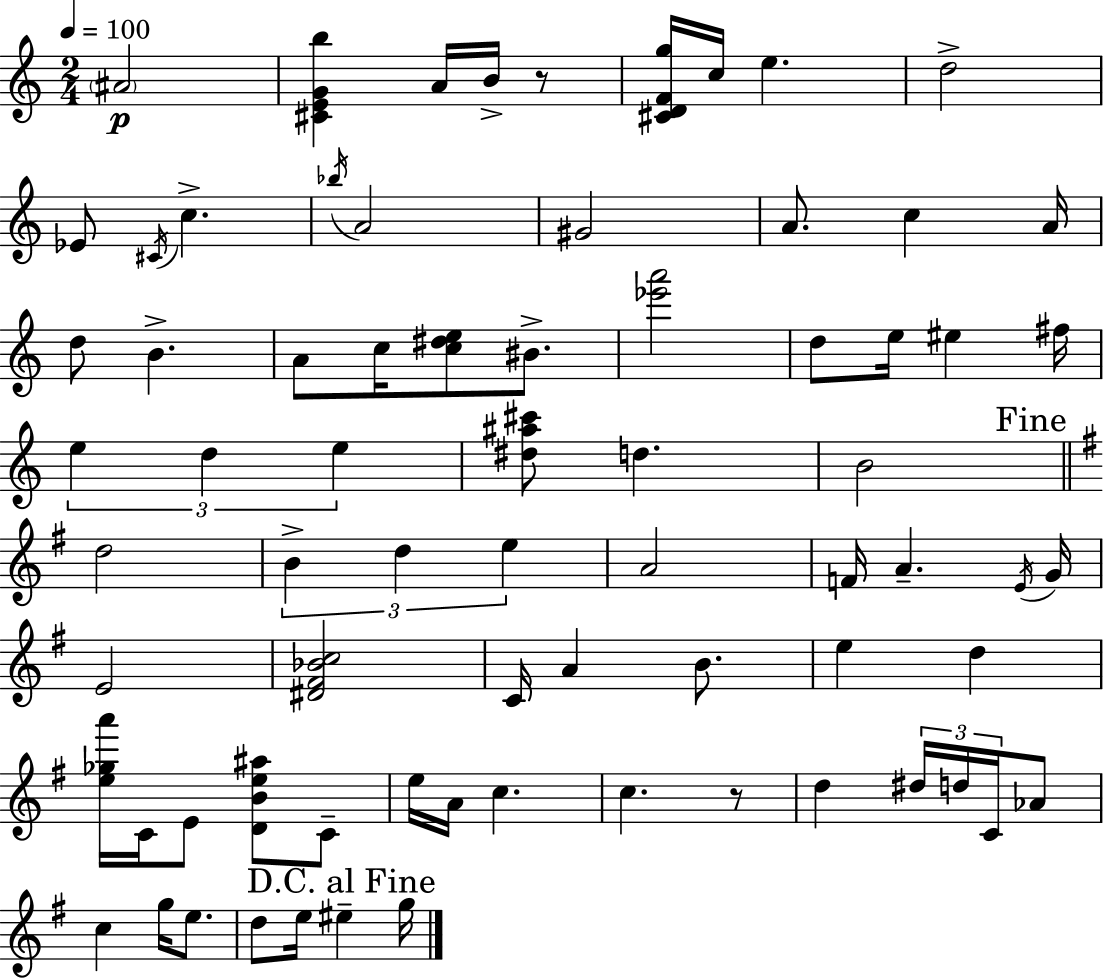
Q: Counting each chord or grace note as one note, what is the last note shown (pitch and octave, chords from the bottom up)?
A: G5